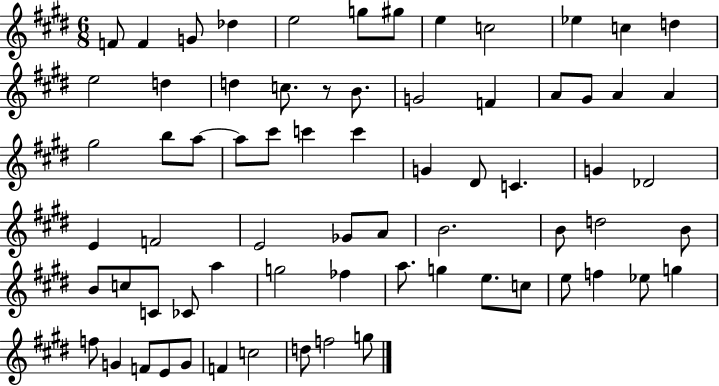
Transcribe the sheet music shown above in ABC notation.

X:1
T:
M:6/8
L:1/8
K:E
=F =F2 =G _d2 | e4 =g ^g | e2 =c4 | _e2 =c2 =d2 |
e4 =d2 | =d2 =c3/2 z B3/2 | =G4 =F2 | A G A2 A2 |
g4 b a- | a c' =c'2 =c'2 | =G2 D =C3 | =G2 _D4 |
E2 =F4 | E4 _G A | B6 | B =d4 B |
B =c =C _C a2 | =g4 _f2 | a3/2 =g2 e3/2 =c | e =f2 _e =g2 |
=f =G2 =F E =G | =F2 =c4 | =d =f4 =g |]